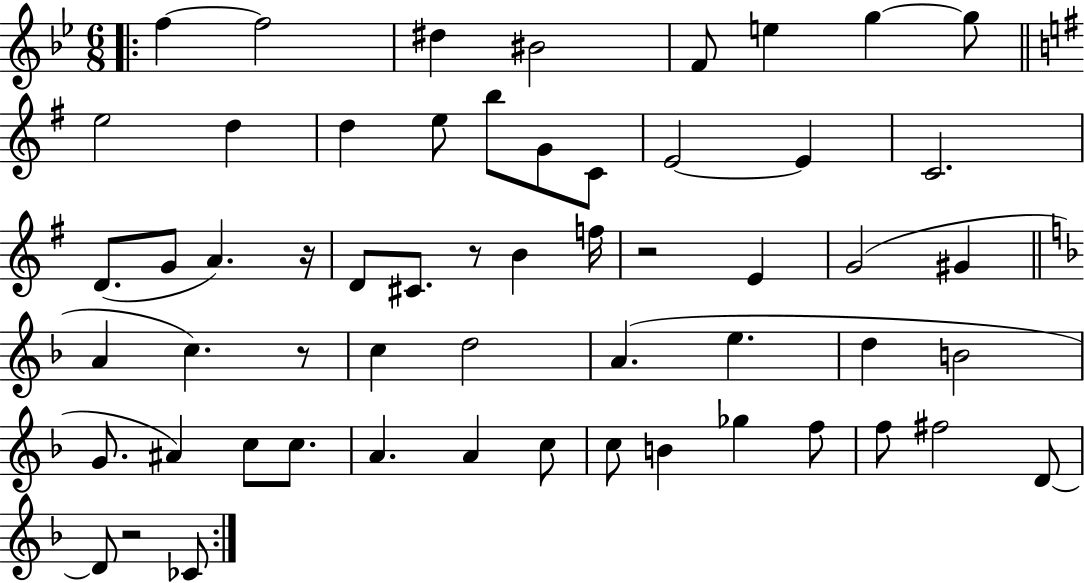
F5/q F5/h D#5/q B#4/h F4/e E5/q G5/q G5/e E5/h D5/q D5/q E5/e B5/e G4/e C4/e E4/h E4/q C4/h. D4/e. G4/e A4/q. R/s D4/e C#4/e. R/e B4/q F5/s R/h E4/q G4/h G#4/q A4/q C5/q. R/e C5/q D5/h A4/q. E5/q. D5/q B4/h G4/e. A#4/q C5/e C5/e. A4/q. A4/q C5/e C5/e B4/q Gb5/q F5/e F5/e F#5/h D4/e D4/e R/h Cb4/e